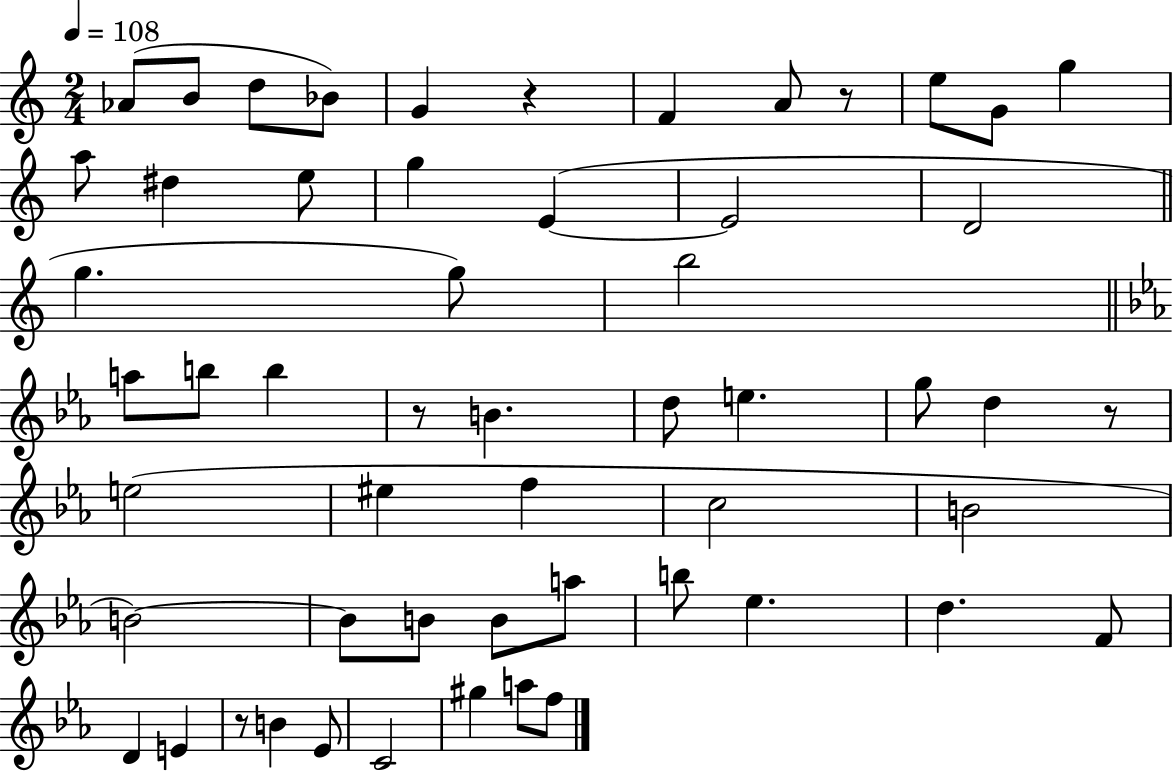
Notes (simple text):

Ab4/e B4/e D5/e Bb4/e G4/q R/q F4/q A4/e R/e E5/e G4/e G5/q A5/e D#5/q E5/e G5/q E4/q E4/h D4/h G5/q. G5/e B5/h A5/e B5/e B5/q R/e B4/q. D5/e E5/q. G5/e D5/q R/e E5/h E#5/q F5/q C5/h B4/h B4/h B4/e B4/e B4/e A5/e B5/e Eb5/q. D5/q. F4/e D4/q E4/q R/e B4/q Eb4/e C4/h G#5/q A5/e F5/e